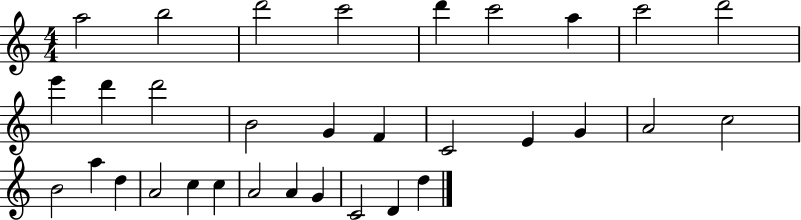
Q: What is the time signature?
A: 4/4